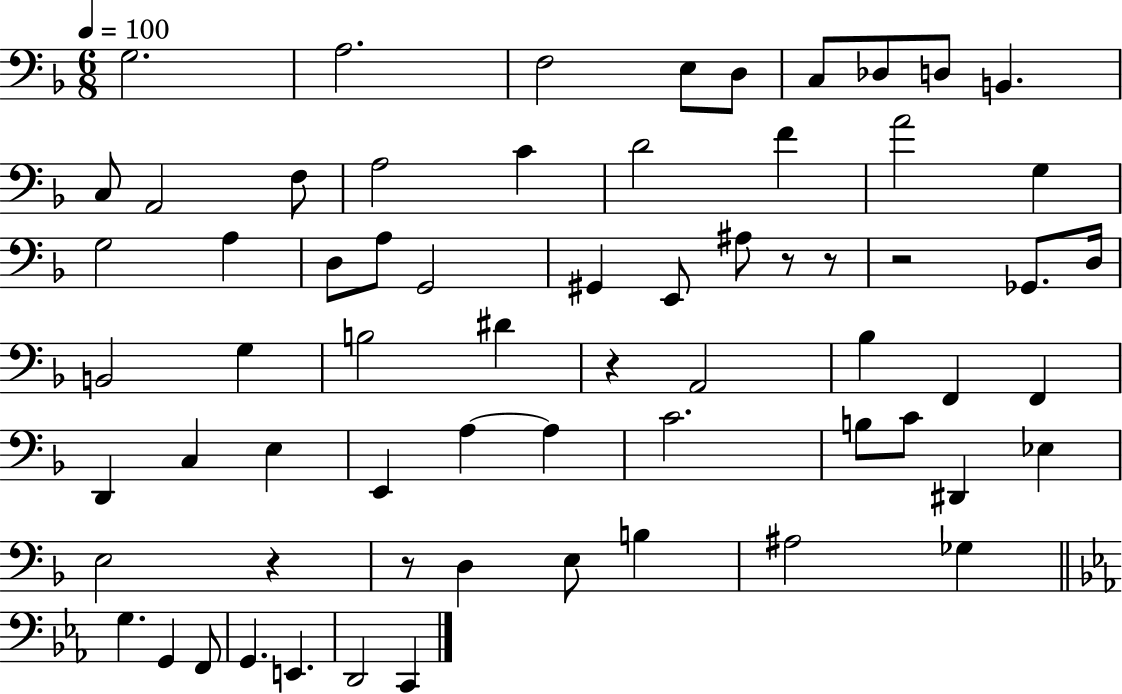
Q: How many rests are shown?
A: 6